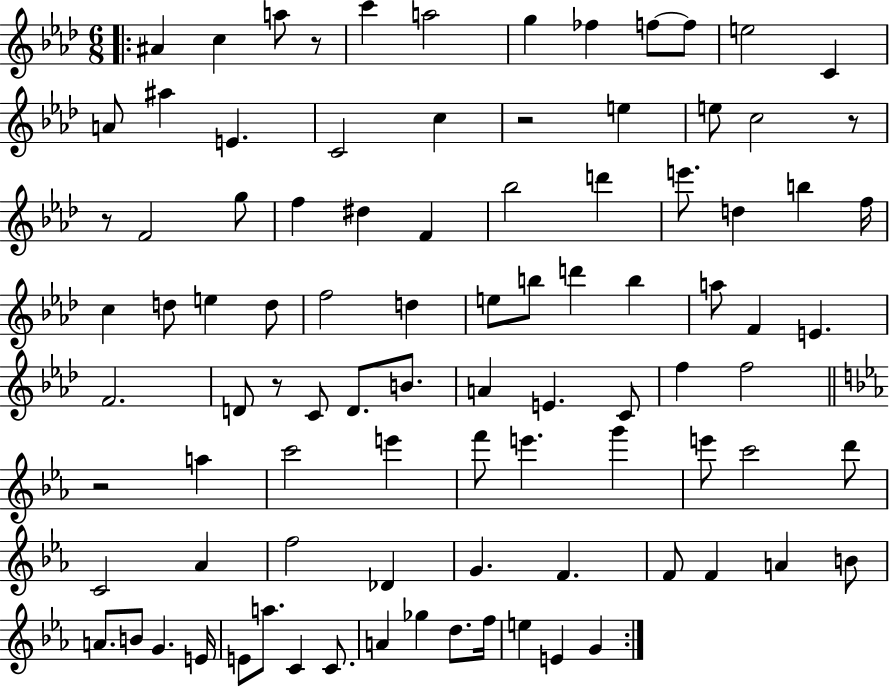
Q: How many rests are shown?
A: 6